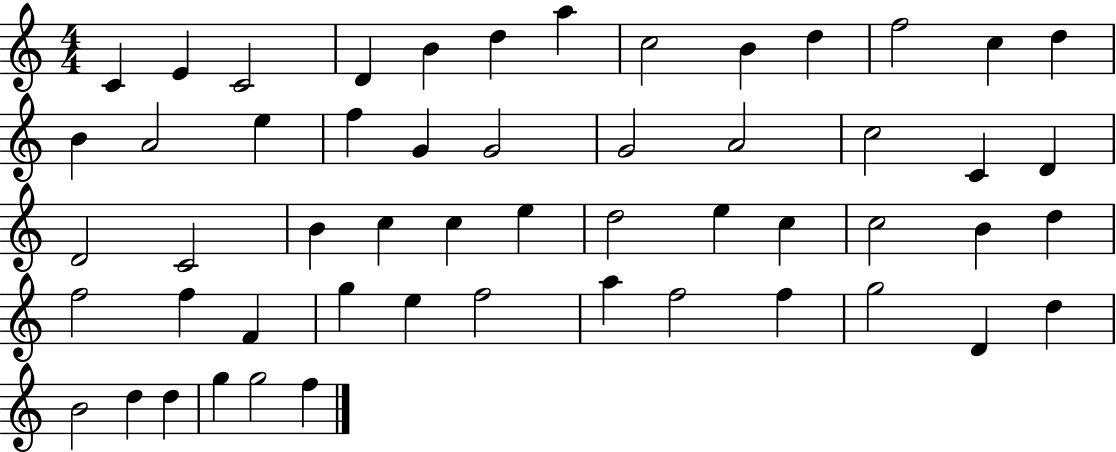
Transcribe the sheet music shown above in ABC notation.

X:1
T:
M:4/4
L:1/8
K:C
C2 E2 C4 | D2 B2 d2 a2 | c4 B2 d2 | f4 c2 d2 |
B2 A4 e2 | f2 G2 G4 | G4 A4 | c4 C2 D2 |
D4 C4 | B2 c2 c2 e2 | d4 e2 c2 | c4 B2 d2 |
f4 f2 F2 | g2 e2 f4 | a2 f4 f2 | g4 D2 d2 |
B4 d2 d2 | g2 g4 f2 |]